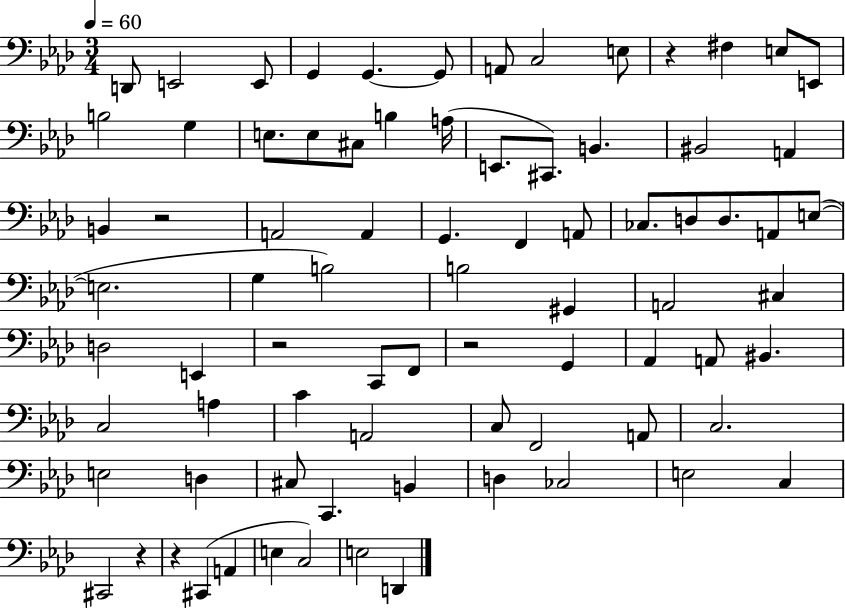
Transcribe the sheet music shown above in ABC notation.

X:1
T:
M:3/4
L:1/8
Q:1/4=60
K:Ab clef=bass
=D,, =E,,4 =E,, | G,,2 G,,3- G,, | =A,, C,4 =E, | z2 ^F,2 =E, =E,, |
=B,4 G,2 | =E,3/2 =E, ^C, =B,2 (=A,/2 | =E,,3/2 ^C,,3/2) =B,,3 | ^B,,4 =A,,2 |
=B,,2 z4 | =A,,4 =A,,2 | G,,3 F,,2 =A,, | _C,3/2 =D, =D,3/2 =A,, (=E,- |
=E,6 | G,2 =B,4) | =B,4 ^G,,2 | =A,,4 ^C,2 |
=D,4 =E,,2 | z4 C,, F,, | z4 G,,2 | A,,2 =A,, ^B,,3 |
C,4 =A,2 | C2 =A,,4 | C, F,,4 =A,, | C,6 |
=E,4 =D,2 | ^C, =C,,3 =B,,2 | =D,2 _C,4 | =E,4 C,2 |
^C,,4 z2 | z2 (^C,,2 =A,,2 | =E,2 C,4) | =E,4 =D,,2 |]